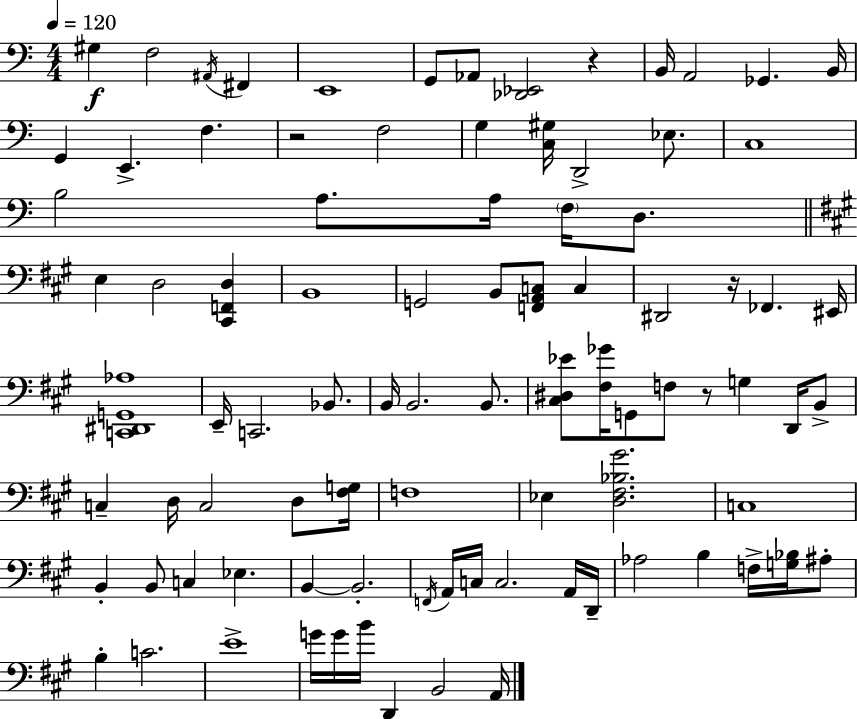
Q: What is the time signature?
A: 4/4